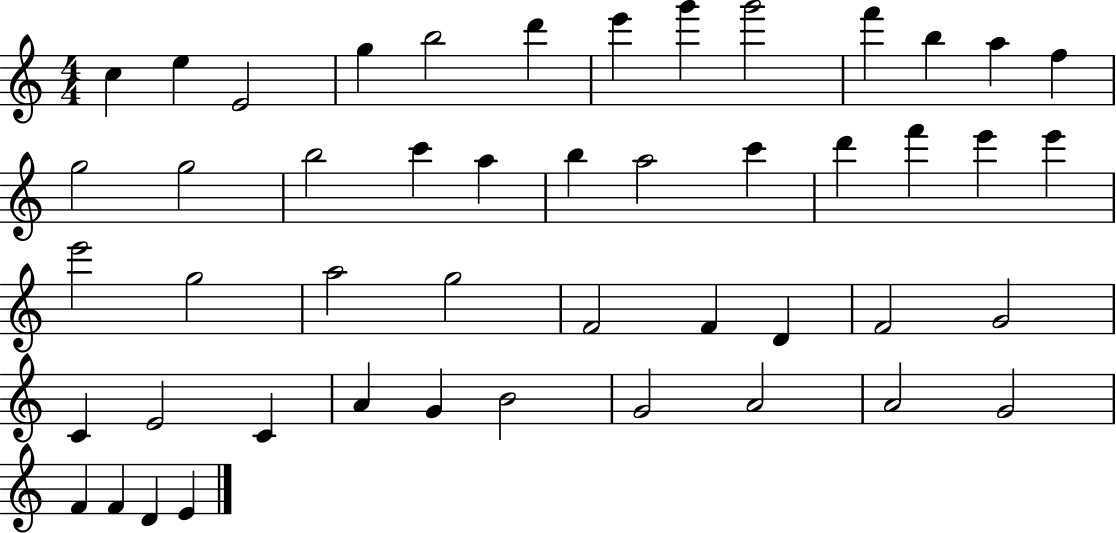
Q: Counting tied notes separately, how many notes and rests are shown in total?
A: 48